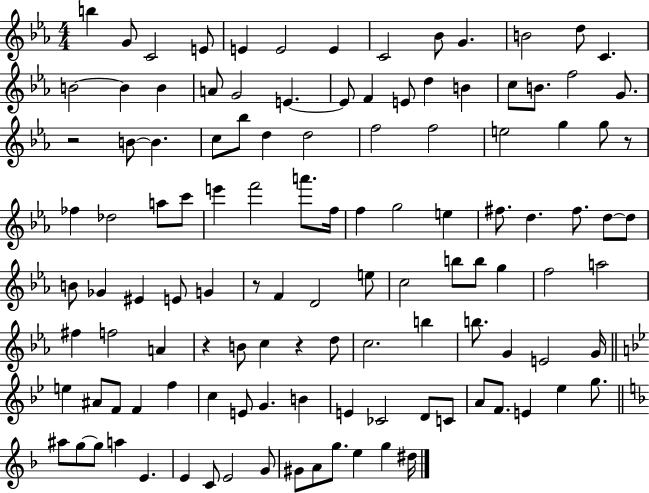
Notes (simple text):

B5/q G4/e C4/h E4/e E4/q E4/h E4/q C4/h Bb4/e G4/q. B4/h D5/e C4/q. B4/h B4/q B4/q A4/e G4/h E4/q. E4/e F4/q E4/e D5/q B4/q C5/e B4/e. F5/h G4/e. R/h B4/e B4/q. C5/e Bb5/e D5/q D5/h F5/h F5/h E5/h G5/q G5/e R/e Fb5/q Db5/h A5/e C6/e E6/q F6/h A6/e. F5/s F5/q G5/h E5/q F#5/e. D5/q. F#5/e. D5/e D5/e B4/e Gb4/q E#4/q E4/e G4/q R/e F4/q D4/h E5/e C5/h B5/e B5/e G5/q F5/h A5/h F#5/q F5/h A4/q R/q B4/e C5/q R/q D5/e C5/h. B5/q B5/e. G4/q E4/h G4/s E5/q A#4/e F4/e F4/q F5/q C5/q E4/e G4/q. B4/q E4/q Cb4/h D4/e C4/e A4/e F4/e. E4/q Eb5/q G5/e. A#5/e G5/e G5/e A5/q E4/q. E4/q C4/e E4/h G4/e G#4/e A4/e G5/e. E5/q G5/q D#5/s